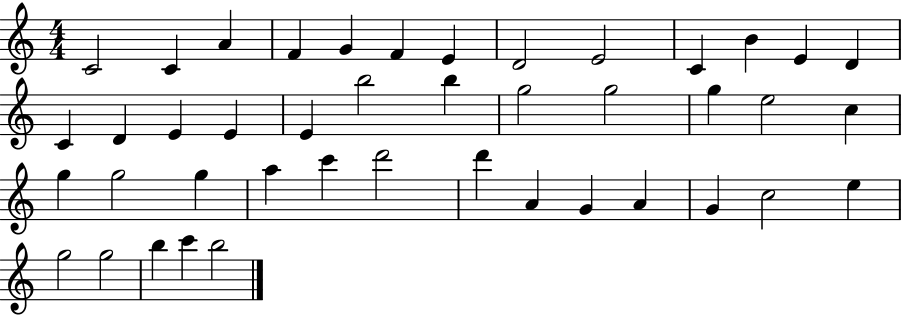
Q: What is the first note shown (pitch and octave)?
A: C4